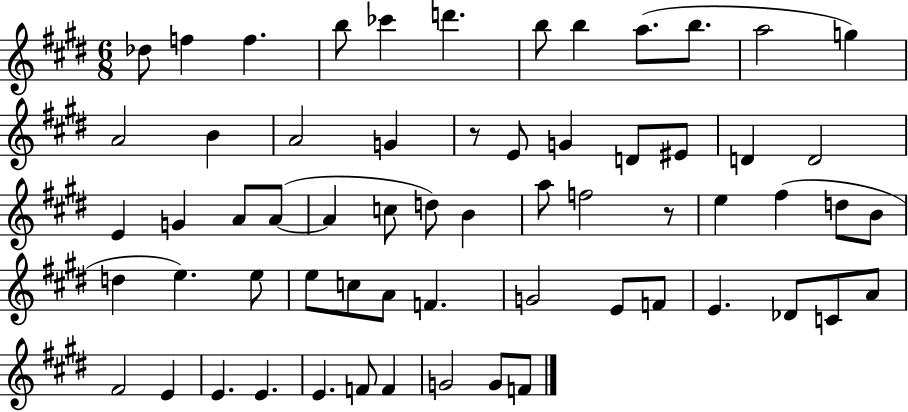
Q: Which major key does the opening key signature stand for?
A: E major